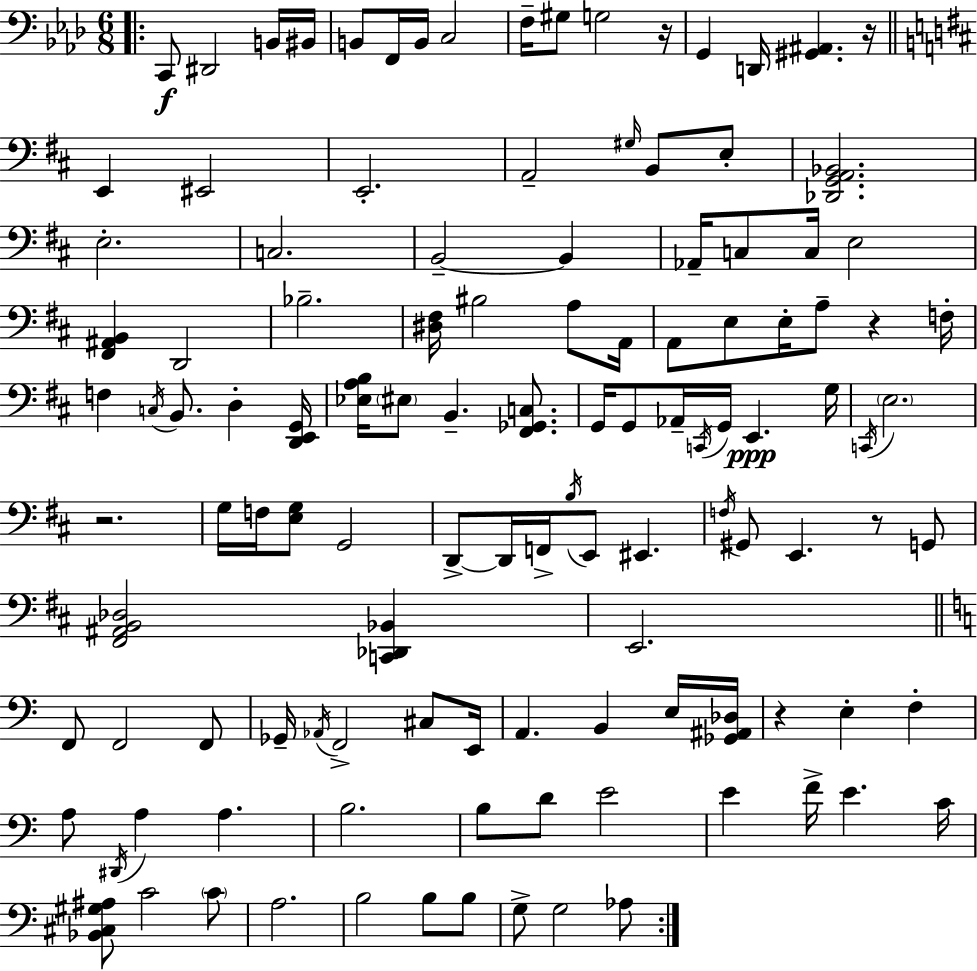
{
  \clef bass
  \numericTimeSignature
  \time 6/8
  \key f \minor
  \repeat volta 2 { \bar ".|:" c,8\f dis,2 b,16 bis,16 | b,8 f,16 b,16 c2 | f16-- gis8 g2 r16 | g,4 d,16 <gis, ais,>4. r16 | \break \bar "||" \break \key d \major e,4 eis,2 | e,2.-. | a,2-- \grace { gis16 } b,8 e8-. | <des, g, a, bes,>2. | \break e2.-. | c2. | b,2--~ b,4 | aes,16-- c8 c16 e2 | \break <fis, ais, b,>4 d,2 | bes2.-- | <dis fis>16 bis2 a8 a,16 | a,8 e8 e16-. a8-- r4 f16-. | \break f4 \acciaccatura { c16 } b,8. d4-. <d, e, g,>16 | <ees a b>16 \parenthesize eis8 b,4.-- <fis, ges, c>8. | g,16 g,8 aes,16-- \acciaccatura { c,16 } g,16 e,4.\ppp g16 | \acciaccatura { c,16 } \parenthesize e2. | \break r2. | g16 f16 <e g>8 g,2 | d,8->~ d,16 f,16-> \acciaccatura { b16 } e,8 eis,4. | \acciaccatura { f16 } gis,8 e,4. r8 g,8 | \break <fis, ais, b, des>2 <c, des, bes,>4 | e,2. | \bar "||" \break \key c \major f,8 f,2 f,8 | ges,16-- \acciaccatura { aes,16 } f,2-> cis8 e,16 | a,4. b,4 e16 <ges, ais, des>16 | r4 e4-. f4-. | \break a8 \acciaccatura { dis,16 } a4 a4. | b2. | b8 d'8 e'2 | e'4 f'16-> e'4. c'16 | \break <bes, cis gis ais>8 c'2 \parenthesize c'8 | a2. | b2 b8 b8 | g8-> g2 aes8 | \break }
}